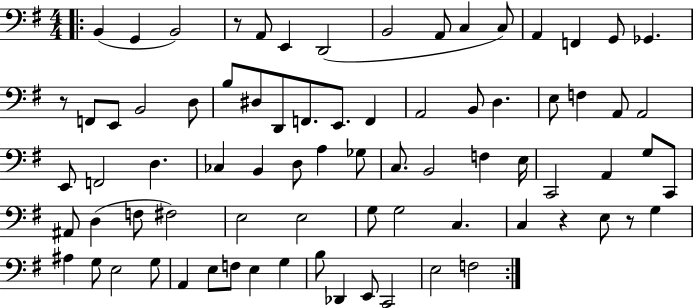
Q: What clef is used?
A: bass